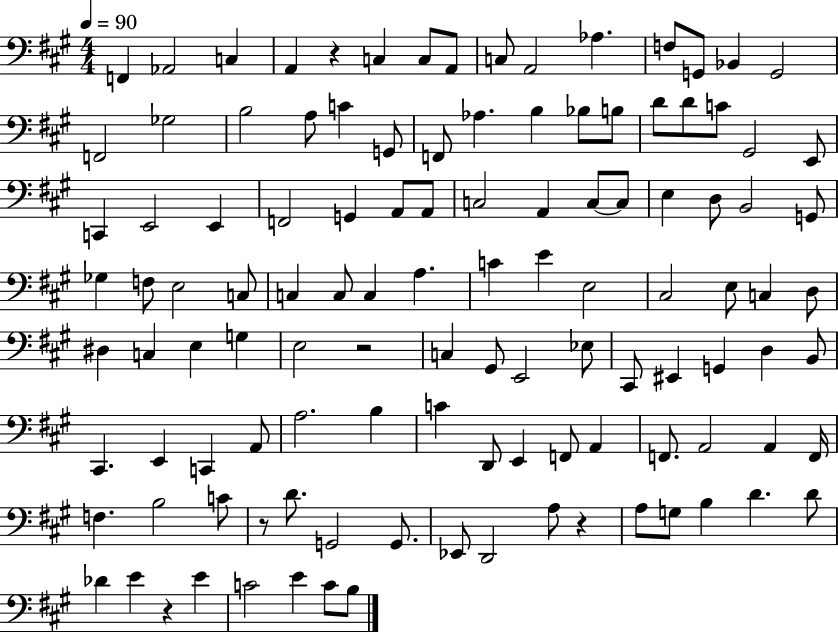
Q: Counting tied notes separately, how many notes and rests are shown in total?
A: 115